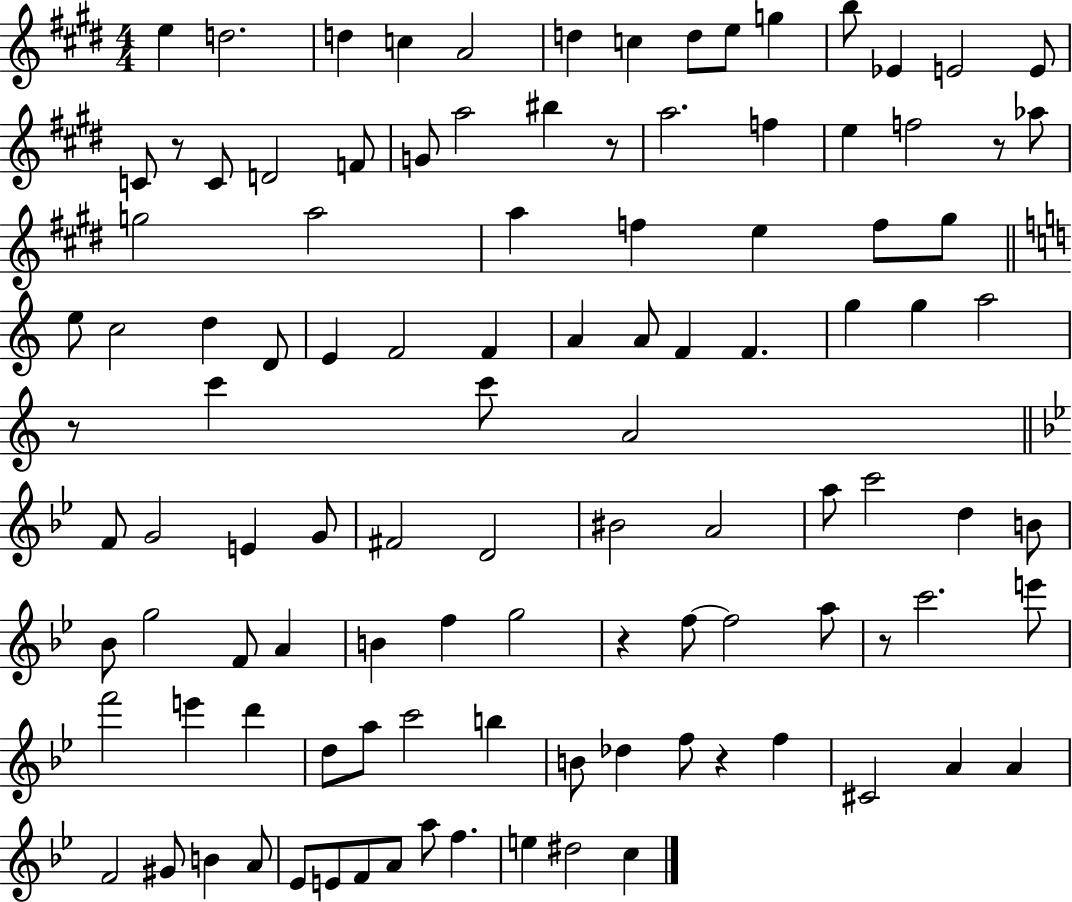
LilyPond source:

{
  \clef treble
  \numericTimeSignature
  \time 4/4
  \key e \major
  e''4 d''2. | d''4 c''4 a'2 | d''4 c''4 d''8 e''8 g''4 | b''8 ees'4 e'2 e'8 | \break c'8 r8 c'8 d'2 f'8 | g'8 a''2 bis''4 r8 | a''2. f''4 | e''4 f''2 r8 aes''8 | \break g''2 a''2 | a''4 f''4 e''4 f''8 gis''8 | \bar "||" \break \key c \major e''8 c''2 d''4 d'8 | e'4 f'2 f'4 | a'4 a'8 f'4 f'4. | g''4 g''4 a''2 | \break r8 c'''4 c'''8 a'2 | \bar "||" \break \key bes \major f'8 g'2 e'4 g'8 | fis'2 d'2 | bis'2 a'2 | a''8 c'''2 d''4 b'8 | \break bes'8 g''2 f'8 a'4 | b'4 f''4 g''2 | r4 f''8~ f''2 a''8 | r8 c'''2. e'''8 | \break f'''2 e'''4 d'''4 | d''8 a''8 c'''2 b''4 | b'8 des''4 f''8 r4 f''4 | cis'2 a'4 a'4 | \break f'2 gis'8 b'4 a'8 | ees'8 e'8 f'8 a'8 a''8 f''4. | e''4 dis''2 c''4 | \bar "|."
}